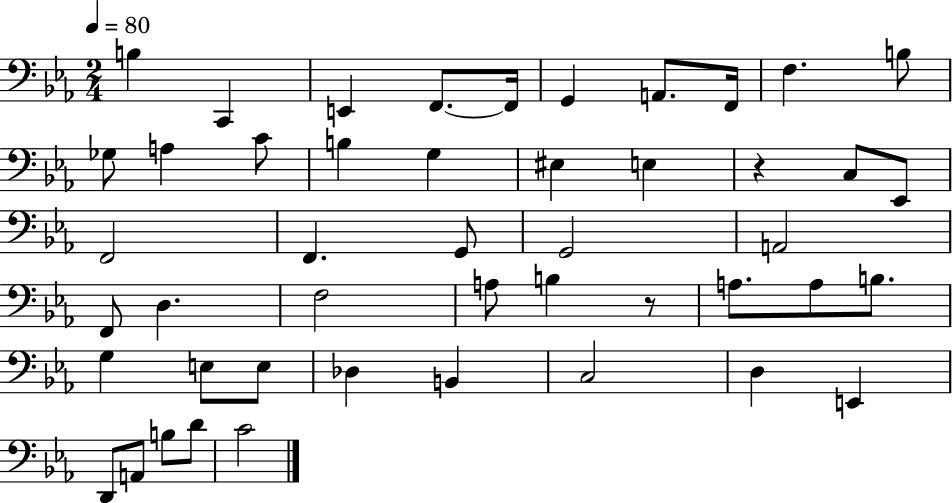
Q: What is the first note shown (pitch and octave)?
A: B3